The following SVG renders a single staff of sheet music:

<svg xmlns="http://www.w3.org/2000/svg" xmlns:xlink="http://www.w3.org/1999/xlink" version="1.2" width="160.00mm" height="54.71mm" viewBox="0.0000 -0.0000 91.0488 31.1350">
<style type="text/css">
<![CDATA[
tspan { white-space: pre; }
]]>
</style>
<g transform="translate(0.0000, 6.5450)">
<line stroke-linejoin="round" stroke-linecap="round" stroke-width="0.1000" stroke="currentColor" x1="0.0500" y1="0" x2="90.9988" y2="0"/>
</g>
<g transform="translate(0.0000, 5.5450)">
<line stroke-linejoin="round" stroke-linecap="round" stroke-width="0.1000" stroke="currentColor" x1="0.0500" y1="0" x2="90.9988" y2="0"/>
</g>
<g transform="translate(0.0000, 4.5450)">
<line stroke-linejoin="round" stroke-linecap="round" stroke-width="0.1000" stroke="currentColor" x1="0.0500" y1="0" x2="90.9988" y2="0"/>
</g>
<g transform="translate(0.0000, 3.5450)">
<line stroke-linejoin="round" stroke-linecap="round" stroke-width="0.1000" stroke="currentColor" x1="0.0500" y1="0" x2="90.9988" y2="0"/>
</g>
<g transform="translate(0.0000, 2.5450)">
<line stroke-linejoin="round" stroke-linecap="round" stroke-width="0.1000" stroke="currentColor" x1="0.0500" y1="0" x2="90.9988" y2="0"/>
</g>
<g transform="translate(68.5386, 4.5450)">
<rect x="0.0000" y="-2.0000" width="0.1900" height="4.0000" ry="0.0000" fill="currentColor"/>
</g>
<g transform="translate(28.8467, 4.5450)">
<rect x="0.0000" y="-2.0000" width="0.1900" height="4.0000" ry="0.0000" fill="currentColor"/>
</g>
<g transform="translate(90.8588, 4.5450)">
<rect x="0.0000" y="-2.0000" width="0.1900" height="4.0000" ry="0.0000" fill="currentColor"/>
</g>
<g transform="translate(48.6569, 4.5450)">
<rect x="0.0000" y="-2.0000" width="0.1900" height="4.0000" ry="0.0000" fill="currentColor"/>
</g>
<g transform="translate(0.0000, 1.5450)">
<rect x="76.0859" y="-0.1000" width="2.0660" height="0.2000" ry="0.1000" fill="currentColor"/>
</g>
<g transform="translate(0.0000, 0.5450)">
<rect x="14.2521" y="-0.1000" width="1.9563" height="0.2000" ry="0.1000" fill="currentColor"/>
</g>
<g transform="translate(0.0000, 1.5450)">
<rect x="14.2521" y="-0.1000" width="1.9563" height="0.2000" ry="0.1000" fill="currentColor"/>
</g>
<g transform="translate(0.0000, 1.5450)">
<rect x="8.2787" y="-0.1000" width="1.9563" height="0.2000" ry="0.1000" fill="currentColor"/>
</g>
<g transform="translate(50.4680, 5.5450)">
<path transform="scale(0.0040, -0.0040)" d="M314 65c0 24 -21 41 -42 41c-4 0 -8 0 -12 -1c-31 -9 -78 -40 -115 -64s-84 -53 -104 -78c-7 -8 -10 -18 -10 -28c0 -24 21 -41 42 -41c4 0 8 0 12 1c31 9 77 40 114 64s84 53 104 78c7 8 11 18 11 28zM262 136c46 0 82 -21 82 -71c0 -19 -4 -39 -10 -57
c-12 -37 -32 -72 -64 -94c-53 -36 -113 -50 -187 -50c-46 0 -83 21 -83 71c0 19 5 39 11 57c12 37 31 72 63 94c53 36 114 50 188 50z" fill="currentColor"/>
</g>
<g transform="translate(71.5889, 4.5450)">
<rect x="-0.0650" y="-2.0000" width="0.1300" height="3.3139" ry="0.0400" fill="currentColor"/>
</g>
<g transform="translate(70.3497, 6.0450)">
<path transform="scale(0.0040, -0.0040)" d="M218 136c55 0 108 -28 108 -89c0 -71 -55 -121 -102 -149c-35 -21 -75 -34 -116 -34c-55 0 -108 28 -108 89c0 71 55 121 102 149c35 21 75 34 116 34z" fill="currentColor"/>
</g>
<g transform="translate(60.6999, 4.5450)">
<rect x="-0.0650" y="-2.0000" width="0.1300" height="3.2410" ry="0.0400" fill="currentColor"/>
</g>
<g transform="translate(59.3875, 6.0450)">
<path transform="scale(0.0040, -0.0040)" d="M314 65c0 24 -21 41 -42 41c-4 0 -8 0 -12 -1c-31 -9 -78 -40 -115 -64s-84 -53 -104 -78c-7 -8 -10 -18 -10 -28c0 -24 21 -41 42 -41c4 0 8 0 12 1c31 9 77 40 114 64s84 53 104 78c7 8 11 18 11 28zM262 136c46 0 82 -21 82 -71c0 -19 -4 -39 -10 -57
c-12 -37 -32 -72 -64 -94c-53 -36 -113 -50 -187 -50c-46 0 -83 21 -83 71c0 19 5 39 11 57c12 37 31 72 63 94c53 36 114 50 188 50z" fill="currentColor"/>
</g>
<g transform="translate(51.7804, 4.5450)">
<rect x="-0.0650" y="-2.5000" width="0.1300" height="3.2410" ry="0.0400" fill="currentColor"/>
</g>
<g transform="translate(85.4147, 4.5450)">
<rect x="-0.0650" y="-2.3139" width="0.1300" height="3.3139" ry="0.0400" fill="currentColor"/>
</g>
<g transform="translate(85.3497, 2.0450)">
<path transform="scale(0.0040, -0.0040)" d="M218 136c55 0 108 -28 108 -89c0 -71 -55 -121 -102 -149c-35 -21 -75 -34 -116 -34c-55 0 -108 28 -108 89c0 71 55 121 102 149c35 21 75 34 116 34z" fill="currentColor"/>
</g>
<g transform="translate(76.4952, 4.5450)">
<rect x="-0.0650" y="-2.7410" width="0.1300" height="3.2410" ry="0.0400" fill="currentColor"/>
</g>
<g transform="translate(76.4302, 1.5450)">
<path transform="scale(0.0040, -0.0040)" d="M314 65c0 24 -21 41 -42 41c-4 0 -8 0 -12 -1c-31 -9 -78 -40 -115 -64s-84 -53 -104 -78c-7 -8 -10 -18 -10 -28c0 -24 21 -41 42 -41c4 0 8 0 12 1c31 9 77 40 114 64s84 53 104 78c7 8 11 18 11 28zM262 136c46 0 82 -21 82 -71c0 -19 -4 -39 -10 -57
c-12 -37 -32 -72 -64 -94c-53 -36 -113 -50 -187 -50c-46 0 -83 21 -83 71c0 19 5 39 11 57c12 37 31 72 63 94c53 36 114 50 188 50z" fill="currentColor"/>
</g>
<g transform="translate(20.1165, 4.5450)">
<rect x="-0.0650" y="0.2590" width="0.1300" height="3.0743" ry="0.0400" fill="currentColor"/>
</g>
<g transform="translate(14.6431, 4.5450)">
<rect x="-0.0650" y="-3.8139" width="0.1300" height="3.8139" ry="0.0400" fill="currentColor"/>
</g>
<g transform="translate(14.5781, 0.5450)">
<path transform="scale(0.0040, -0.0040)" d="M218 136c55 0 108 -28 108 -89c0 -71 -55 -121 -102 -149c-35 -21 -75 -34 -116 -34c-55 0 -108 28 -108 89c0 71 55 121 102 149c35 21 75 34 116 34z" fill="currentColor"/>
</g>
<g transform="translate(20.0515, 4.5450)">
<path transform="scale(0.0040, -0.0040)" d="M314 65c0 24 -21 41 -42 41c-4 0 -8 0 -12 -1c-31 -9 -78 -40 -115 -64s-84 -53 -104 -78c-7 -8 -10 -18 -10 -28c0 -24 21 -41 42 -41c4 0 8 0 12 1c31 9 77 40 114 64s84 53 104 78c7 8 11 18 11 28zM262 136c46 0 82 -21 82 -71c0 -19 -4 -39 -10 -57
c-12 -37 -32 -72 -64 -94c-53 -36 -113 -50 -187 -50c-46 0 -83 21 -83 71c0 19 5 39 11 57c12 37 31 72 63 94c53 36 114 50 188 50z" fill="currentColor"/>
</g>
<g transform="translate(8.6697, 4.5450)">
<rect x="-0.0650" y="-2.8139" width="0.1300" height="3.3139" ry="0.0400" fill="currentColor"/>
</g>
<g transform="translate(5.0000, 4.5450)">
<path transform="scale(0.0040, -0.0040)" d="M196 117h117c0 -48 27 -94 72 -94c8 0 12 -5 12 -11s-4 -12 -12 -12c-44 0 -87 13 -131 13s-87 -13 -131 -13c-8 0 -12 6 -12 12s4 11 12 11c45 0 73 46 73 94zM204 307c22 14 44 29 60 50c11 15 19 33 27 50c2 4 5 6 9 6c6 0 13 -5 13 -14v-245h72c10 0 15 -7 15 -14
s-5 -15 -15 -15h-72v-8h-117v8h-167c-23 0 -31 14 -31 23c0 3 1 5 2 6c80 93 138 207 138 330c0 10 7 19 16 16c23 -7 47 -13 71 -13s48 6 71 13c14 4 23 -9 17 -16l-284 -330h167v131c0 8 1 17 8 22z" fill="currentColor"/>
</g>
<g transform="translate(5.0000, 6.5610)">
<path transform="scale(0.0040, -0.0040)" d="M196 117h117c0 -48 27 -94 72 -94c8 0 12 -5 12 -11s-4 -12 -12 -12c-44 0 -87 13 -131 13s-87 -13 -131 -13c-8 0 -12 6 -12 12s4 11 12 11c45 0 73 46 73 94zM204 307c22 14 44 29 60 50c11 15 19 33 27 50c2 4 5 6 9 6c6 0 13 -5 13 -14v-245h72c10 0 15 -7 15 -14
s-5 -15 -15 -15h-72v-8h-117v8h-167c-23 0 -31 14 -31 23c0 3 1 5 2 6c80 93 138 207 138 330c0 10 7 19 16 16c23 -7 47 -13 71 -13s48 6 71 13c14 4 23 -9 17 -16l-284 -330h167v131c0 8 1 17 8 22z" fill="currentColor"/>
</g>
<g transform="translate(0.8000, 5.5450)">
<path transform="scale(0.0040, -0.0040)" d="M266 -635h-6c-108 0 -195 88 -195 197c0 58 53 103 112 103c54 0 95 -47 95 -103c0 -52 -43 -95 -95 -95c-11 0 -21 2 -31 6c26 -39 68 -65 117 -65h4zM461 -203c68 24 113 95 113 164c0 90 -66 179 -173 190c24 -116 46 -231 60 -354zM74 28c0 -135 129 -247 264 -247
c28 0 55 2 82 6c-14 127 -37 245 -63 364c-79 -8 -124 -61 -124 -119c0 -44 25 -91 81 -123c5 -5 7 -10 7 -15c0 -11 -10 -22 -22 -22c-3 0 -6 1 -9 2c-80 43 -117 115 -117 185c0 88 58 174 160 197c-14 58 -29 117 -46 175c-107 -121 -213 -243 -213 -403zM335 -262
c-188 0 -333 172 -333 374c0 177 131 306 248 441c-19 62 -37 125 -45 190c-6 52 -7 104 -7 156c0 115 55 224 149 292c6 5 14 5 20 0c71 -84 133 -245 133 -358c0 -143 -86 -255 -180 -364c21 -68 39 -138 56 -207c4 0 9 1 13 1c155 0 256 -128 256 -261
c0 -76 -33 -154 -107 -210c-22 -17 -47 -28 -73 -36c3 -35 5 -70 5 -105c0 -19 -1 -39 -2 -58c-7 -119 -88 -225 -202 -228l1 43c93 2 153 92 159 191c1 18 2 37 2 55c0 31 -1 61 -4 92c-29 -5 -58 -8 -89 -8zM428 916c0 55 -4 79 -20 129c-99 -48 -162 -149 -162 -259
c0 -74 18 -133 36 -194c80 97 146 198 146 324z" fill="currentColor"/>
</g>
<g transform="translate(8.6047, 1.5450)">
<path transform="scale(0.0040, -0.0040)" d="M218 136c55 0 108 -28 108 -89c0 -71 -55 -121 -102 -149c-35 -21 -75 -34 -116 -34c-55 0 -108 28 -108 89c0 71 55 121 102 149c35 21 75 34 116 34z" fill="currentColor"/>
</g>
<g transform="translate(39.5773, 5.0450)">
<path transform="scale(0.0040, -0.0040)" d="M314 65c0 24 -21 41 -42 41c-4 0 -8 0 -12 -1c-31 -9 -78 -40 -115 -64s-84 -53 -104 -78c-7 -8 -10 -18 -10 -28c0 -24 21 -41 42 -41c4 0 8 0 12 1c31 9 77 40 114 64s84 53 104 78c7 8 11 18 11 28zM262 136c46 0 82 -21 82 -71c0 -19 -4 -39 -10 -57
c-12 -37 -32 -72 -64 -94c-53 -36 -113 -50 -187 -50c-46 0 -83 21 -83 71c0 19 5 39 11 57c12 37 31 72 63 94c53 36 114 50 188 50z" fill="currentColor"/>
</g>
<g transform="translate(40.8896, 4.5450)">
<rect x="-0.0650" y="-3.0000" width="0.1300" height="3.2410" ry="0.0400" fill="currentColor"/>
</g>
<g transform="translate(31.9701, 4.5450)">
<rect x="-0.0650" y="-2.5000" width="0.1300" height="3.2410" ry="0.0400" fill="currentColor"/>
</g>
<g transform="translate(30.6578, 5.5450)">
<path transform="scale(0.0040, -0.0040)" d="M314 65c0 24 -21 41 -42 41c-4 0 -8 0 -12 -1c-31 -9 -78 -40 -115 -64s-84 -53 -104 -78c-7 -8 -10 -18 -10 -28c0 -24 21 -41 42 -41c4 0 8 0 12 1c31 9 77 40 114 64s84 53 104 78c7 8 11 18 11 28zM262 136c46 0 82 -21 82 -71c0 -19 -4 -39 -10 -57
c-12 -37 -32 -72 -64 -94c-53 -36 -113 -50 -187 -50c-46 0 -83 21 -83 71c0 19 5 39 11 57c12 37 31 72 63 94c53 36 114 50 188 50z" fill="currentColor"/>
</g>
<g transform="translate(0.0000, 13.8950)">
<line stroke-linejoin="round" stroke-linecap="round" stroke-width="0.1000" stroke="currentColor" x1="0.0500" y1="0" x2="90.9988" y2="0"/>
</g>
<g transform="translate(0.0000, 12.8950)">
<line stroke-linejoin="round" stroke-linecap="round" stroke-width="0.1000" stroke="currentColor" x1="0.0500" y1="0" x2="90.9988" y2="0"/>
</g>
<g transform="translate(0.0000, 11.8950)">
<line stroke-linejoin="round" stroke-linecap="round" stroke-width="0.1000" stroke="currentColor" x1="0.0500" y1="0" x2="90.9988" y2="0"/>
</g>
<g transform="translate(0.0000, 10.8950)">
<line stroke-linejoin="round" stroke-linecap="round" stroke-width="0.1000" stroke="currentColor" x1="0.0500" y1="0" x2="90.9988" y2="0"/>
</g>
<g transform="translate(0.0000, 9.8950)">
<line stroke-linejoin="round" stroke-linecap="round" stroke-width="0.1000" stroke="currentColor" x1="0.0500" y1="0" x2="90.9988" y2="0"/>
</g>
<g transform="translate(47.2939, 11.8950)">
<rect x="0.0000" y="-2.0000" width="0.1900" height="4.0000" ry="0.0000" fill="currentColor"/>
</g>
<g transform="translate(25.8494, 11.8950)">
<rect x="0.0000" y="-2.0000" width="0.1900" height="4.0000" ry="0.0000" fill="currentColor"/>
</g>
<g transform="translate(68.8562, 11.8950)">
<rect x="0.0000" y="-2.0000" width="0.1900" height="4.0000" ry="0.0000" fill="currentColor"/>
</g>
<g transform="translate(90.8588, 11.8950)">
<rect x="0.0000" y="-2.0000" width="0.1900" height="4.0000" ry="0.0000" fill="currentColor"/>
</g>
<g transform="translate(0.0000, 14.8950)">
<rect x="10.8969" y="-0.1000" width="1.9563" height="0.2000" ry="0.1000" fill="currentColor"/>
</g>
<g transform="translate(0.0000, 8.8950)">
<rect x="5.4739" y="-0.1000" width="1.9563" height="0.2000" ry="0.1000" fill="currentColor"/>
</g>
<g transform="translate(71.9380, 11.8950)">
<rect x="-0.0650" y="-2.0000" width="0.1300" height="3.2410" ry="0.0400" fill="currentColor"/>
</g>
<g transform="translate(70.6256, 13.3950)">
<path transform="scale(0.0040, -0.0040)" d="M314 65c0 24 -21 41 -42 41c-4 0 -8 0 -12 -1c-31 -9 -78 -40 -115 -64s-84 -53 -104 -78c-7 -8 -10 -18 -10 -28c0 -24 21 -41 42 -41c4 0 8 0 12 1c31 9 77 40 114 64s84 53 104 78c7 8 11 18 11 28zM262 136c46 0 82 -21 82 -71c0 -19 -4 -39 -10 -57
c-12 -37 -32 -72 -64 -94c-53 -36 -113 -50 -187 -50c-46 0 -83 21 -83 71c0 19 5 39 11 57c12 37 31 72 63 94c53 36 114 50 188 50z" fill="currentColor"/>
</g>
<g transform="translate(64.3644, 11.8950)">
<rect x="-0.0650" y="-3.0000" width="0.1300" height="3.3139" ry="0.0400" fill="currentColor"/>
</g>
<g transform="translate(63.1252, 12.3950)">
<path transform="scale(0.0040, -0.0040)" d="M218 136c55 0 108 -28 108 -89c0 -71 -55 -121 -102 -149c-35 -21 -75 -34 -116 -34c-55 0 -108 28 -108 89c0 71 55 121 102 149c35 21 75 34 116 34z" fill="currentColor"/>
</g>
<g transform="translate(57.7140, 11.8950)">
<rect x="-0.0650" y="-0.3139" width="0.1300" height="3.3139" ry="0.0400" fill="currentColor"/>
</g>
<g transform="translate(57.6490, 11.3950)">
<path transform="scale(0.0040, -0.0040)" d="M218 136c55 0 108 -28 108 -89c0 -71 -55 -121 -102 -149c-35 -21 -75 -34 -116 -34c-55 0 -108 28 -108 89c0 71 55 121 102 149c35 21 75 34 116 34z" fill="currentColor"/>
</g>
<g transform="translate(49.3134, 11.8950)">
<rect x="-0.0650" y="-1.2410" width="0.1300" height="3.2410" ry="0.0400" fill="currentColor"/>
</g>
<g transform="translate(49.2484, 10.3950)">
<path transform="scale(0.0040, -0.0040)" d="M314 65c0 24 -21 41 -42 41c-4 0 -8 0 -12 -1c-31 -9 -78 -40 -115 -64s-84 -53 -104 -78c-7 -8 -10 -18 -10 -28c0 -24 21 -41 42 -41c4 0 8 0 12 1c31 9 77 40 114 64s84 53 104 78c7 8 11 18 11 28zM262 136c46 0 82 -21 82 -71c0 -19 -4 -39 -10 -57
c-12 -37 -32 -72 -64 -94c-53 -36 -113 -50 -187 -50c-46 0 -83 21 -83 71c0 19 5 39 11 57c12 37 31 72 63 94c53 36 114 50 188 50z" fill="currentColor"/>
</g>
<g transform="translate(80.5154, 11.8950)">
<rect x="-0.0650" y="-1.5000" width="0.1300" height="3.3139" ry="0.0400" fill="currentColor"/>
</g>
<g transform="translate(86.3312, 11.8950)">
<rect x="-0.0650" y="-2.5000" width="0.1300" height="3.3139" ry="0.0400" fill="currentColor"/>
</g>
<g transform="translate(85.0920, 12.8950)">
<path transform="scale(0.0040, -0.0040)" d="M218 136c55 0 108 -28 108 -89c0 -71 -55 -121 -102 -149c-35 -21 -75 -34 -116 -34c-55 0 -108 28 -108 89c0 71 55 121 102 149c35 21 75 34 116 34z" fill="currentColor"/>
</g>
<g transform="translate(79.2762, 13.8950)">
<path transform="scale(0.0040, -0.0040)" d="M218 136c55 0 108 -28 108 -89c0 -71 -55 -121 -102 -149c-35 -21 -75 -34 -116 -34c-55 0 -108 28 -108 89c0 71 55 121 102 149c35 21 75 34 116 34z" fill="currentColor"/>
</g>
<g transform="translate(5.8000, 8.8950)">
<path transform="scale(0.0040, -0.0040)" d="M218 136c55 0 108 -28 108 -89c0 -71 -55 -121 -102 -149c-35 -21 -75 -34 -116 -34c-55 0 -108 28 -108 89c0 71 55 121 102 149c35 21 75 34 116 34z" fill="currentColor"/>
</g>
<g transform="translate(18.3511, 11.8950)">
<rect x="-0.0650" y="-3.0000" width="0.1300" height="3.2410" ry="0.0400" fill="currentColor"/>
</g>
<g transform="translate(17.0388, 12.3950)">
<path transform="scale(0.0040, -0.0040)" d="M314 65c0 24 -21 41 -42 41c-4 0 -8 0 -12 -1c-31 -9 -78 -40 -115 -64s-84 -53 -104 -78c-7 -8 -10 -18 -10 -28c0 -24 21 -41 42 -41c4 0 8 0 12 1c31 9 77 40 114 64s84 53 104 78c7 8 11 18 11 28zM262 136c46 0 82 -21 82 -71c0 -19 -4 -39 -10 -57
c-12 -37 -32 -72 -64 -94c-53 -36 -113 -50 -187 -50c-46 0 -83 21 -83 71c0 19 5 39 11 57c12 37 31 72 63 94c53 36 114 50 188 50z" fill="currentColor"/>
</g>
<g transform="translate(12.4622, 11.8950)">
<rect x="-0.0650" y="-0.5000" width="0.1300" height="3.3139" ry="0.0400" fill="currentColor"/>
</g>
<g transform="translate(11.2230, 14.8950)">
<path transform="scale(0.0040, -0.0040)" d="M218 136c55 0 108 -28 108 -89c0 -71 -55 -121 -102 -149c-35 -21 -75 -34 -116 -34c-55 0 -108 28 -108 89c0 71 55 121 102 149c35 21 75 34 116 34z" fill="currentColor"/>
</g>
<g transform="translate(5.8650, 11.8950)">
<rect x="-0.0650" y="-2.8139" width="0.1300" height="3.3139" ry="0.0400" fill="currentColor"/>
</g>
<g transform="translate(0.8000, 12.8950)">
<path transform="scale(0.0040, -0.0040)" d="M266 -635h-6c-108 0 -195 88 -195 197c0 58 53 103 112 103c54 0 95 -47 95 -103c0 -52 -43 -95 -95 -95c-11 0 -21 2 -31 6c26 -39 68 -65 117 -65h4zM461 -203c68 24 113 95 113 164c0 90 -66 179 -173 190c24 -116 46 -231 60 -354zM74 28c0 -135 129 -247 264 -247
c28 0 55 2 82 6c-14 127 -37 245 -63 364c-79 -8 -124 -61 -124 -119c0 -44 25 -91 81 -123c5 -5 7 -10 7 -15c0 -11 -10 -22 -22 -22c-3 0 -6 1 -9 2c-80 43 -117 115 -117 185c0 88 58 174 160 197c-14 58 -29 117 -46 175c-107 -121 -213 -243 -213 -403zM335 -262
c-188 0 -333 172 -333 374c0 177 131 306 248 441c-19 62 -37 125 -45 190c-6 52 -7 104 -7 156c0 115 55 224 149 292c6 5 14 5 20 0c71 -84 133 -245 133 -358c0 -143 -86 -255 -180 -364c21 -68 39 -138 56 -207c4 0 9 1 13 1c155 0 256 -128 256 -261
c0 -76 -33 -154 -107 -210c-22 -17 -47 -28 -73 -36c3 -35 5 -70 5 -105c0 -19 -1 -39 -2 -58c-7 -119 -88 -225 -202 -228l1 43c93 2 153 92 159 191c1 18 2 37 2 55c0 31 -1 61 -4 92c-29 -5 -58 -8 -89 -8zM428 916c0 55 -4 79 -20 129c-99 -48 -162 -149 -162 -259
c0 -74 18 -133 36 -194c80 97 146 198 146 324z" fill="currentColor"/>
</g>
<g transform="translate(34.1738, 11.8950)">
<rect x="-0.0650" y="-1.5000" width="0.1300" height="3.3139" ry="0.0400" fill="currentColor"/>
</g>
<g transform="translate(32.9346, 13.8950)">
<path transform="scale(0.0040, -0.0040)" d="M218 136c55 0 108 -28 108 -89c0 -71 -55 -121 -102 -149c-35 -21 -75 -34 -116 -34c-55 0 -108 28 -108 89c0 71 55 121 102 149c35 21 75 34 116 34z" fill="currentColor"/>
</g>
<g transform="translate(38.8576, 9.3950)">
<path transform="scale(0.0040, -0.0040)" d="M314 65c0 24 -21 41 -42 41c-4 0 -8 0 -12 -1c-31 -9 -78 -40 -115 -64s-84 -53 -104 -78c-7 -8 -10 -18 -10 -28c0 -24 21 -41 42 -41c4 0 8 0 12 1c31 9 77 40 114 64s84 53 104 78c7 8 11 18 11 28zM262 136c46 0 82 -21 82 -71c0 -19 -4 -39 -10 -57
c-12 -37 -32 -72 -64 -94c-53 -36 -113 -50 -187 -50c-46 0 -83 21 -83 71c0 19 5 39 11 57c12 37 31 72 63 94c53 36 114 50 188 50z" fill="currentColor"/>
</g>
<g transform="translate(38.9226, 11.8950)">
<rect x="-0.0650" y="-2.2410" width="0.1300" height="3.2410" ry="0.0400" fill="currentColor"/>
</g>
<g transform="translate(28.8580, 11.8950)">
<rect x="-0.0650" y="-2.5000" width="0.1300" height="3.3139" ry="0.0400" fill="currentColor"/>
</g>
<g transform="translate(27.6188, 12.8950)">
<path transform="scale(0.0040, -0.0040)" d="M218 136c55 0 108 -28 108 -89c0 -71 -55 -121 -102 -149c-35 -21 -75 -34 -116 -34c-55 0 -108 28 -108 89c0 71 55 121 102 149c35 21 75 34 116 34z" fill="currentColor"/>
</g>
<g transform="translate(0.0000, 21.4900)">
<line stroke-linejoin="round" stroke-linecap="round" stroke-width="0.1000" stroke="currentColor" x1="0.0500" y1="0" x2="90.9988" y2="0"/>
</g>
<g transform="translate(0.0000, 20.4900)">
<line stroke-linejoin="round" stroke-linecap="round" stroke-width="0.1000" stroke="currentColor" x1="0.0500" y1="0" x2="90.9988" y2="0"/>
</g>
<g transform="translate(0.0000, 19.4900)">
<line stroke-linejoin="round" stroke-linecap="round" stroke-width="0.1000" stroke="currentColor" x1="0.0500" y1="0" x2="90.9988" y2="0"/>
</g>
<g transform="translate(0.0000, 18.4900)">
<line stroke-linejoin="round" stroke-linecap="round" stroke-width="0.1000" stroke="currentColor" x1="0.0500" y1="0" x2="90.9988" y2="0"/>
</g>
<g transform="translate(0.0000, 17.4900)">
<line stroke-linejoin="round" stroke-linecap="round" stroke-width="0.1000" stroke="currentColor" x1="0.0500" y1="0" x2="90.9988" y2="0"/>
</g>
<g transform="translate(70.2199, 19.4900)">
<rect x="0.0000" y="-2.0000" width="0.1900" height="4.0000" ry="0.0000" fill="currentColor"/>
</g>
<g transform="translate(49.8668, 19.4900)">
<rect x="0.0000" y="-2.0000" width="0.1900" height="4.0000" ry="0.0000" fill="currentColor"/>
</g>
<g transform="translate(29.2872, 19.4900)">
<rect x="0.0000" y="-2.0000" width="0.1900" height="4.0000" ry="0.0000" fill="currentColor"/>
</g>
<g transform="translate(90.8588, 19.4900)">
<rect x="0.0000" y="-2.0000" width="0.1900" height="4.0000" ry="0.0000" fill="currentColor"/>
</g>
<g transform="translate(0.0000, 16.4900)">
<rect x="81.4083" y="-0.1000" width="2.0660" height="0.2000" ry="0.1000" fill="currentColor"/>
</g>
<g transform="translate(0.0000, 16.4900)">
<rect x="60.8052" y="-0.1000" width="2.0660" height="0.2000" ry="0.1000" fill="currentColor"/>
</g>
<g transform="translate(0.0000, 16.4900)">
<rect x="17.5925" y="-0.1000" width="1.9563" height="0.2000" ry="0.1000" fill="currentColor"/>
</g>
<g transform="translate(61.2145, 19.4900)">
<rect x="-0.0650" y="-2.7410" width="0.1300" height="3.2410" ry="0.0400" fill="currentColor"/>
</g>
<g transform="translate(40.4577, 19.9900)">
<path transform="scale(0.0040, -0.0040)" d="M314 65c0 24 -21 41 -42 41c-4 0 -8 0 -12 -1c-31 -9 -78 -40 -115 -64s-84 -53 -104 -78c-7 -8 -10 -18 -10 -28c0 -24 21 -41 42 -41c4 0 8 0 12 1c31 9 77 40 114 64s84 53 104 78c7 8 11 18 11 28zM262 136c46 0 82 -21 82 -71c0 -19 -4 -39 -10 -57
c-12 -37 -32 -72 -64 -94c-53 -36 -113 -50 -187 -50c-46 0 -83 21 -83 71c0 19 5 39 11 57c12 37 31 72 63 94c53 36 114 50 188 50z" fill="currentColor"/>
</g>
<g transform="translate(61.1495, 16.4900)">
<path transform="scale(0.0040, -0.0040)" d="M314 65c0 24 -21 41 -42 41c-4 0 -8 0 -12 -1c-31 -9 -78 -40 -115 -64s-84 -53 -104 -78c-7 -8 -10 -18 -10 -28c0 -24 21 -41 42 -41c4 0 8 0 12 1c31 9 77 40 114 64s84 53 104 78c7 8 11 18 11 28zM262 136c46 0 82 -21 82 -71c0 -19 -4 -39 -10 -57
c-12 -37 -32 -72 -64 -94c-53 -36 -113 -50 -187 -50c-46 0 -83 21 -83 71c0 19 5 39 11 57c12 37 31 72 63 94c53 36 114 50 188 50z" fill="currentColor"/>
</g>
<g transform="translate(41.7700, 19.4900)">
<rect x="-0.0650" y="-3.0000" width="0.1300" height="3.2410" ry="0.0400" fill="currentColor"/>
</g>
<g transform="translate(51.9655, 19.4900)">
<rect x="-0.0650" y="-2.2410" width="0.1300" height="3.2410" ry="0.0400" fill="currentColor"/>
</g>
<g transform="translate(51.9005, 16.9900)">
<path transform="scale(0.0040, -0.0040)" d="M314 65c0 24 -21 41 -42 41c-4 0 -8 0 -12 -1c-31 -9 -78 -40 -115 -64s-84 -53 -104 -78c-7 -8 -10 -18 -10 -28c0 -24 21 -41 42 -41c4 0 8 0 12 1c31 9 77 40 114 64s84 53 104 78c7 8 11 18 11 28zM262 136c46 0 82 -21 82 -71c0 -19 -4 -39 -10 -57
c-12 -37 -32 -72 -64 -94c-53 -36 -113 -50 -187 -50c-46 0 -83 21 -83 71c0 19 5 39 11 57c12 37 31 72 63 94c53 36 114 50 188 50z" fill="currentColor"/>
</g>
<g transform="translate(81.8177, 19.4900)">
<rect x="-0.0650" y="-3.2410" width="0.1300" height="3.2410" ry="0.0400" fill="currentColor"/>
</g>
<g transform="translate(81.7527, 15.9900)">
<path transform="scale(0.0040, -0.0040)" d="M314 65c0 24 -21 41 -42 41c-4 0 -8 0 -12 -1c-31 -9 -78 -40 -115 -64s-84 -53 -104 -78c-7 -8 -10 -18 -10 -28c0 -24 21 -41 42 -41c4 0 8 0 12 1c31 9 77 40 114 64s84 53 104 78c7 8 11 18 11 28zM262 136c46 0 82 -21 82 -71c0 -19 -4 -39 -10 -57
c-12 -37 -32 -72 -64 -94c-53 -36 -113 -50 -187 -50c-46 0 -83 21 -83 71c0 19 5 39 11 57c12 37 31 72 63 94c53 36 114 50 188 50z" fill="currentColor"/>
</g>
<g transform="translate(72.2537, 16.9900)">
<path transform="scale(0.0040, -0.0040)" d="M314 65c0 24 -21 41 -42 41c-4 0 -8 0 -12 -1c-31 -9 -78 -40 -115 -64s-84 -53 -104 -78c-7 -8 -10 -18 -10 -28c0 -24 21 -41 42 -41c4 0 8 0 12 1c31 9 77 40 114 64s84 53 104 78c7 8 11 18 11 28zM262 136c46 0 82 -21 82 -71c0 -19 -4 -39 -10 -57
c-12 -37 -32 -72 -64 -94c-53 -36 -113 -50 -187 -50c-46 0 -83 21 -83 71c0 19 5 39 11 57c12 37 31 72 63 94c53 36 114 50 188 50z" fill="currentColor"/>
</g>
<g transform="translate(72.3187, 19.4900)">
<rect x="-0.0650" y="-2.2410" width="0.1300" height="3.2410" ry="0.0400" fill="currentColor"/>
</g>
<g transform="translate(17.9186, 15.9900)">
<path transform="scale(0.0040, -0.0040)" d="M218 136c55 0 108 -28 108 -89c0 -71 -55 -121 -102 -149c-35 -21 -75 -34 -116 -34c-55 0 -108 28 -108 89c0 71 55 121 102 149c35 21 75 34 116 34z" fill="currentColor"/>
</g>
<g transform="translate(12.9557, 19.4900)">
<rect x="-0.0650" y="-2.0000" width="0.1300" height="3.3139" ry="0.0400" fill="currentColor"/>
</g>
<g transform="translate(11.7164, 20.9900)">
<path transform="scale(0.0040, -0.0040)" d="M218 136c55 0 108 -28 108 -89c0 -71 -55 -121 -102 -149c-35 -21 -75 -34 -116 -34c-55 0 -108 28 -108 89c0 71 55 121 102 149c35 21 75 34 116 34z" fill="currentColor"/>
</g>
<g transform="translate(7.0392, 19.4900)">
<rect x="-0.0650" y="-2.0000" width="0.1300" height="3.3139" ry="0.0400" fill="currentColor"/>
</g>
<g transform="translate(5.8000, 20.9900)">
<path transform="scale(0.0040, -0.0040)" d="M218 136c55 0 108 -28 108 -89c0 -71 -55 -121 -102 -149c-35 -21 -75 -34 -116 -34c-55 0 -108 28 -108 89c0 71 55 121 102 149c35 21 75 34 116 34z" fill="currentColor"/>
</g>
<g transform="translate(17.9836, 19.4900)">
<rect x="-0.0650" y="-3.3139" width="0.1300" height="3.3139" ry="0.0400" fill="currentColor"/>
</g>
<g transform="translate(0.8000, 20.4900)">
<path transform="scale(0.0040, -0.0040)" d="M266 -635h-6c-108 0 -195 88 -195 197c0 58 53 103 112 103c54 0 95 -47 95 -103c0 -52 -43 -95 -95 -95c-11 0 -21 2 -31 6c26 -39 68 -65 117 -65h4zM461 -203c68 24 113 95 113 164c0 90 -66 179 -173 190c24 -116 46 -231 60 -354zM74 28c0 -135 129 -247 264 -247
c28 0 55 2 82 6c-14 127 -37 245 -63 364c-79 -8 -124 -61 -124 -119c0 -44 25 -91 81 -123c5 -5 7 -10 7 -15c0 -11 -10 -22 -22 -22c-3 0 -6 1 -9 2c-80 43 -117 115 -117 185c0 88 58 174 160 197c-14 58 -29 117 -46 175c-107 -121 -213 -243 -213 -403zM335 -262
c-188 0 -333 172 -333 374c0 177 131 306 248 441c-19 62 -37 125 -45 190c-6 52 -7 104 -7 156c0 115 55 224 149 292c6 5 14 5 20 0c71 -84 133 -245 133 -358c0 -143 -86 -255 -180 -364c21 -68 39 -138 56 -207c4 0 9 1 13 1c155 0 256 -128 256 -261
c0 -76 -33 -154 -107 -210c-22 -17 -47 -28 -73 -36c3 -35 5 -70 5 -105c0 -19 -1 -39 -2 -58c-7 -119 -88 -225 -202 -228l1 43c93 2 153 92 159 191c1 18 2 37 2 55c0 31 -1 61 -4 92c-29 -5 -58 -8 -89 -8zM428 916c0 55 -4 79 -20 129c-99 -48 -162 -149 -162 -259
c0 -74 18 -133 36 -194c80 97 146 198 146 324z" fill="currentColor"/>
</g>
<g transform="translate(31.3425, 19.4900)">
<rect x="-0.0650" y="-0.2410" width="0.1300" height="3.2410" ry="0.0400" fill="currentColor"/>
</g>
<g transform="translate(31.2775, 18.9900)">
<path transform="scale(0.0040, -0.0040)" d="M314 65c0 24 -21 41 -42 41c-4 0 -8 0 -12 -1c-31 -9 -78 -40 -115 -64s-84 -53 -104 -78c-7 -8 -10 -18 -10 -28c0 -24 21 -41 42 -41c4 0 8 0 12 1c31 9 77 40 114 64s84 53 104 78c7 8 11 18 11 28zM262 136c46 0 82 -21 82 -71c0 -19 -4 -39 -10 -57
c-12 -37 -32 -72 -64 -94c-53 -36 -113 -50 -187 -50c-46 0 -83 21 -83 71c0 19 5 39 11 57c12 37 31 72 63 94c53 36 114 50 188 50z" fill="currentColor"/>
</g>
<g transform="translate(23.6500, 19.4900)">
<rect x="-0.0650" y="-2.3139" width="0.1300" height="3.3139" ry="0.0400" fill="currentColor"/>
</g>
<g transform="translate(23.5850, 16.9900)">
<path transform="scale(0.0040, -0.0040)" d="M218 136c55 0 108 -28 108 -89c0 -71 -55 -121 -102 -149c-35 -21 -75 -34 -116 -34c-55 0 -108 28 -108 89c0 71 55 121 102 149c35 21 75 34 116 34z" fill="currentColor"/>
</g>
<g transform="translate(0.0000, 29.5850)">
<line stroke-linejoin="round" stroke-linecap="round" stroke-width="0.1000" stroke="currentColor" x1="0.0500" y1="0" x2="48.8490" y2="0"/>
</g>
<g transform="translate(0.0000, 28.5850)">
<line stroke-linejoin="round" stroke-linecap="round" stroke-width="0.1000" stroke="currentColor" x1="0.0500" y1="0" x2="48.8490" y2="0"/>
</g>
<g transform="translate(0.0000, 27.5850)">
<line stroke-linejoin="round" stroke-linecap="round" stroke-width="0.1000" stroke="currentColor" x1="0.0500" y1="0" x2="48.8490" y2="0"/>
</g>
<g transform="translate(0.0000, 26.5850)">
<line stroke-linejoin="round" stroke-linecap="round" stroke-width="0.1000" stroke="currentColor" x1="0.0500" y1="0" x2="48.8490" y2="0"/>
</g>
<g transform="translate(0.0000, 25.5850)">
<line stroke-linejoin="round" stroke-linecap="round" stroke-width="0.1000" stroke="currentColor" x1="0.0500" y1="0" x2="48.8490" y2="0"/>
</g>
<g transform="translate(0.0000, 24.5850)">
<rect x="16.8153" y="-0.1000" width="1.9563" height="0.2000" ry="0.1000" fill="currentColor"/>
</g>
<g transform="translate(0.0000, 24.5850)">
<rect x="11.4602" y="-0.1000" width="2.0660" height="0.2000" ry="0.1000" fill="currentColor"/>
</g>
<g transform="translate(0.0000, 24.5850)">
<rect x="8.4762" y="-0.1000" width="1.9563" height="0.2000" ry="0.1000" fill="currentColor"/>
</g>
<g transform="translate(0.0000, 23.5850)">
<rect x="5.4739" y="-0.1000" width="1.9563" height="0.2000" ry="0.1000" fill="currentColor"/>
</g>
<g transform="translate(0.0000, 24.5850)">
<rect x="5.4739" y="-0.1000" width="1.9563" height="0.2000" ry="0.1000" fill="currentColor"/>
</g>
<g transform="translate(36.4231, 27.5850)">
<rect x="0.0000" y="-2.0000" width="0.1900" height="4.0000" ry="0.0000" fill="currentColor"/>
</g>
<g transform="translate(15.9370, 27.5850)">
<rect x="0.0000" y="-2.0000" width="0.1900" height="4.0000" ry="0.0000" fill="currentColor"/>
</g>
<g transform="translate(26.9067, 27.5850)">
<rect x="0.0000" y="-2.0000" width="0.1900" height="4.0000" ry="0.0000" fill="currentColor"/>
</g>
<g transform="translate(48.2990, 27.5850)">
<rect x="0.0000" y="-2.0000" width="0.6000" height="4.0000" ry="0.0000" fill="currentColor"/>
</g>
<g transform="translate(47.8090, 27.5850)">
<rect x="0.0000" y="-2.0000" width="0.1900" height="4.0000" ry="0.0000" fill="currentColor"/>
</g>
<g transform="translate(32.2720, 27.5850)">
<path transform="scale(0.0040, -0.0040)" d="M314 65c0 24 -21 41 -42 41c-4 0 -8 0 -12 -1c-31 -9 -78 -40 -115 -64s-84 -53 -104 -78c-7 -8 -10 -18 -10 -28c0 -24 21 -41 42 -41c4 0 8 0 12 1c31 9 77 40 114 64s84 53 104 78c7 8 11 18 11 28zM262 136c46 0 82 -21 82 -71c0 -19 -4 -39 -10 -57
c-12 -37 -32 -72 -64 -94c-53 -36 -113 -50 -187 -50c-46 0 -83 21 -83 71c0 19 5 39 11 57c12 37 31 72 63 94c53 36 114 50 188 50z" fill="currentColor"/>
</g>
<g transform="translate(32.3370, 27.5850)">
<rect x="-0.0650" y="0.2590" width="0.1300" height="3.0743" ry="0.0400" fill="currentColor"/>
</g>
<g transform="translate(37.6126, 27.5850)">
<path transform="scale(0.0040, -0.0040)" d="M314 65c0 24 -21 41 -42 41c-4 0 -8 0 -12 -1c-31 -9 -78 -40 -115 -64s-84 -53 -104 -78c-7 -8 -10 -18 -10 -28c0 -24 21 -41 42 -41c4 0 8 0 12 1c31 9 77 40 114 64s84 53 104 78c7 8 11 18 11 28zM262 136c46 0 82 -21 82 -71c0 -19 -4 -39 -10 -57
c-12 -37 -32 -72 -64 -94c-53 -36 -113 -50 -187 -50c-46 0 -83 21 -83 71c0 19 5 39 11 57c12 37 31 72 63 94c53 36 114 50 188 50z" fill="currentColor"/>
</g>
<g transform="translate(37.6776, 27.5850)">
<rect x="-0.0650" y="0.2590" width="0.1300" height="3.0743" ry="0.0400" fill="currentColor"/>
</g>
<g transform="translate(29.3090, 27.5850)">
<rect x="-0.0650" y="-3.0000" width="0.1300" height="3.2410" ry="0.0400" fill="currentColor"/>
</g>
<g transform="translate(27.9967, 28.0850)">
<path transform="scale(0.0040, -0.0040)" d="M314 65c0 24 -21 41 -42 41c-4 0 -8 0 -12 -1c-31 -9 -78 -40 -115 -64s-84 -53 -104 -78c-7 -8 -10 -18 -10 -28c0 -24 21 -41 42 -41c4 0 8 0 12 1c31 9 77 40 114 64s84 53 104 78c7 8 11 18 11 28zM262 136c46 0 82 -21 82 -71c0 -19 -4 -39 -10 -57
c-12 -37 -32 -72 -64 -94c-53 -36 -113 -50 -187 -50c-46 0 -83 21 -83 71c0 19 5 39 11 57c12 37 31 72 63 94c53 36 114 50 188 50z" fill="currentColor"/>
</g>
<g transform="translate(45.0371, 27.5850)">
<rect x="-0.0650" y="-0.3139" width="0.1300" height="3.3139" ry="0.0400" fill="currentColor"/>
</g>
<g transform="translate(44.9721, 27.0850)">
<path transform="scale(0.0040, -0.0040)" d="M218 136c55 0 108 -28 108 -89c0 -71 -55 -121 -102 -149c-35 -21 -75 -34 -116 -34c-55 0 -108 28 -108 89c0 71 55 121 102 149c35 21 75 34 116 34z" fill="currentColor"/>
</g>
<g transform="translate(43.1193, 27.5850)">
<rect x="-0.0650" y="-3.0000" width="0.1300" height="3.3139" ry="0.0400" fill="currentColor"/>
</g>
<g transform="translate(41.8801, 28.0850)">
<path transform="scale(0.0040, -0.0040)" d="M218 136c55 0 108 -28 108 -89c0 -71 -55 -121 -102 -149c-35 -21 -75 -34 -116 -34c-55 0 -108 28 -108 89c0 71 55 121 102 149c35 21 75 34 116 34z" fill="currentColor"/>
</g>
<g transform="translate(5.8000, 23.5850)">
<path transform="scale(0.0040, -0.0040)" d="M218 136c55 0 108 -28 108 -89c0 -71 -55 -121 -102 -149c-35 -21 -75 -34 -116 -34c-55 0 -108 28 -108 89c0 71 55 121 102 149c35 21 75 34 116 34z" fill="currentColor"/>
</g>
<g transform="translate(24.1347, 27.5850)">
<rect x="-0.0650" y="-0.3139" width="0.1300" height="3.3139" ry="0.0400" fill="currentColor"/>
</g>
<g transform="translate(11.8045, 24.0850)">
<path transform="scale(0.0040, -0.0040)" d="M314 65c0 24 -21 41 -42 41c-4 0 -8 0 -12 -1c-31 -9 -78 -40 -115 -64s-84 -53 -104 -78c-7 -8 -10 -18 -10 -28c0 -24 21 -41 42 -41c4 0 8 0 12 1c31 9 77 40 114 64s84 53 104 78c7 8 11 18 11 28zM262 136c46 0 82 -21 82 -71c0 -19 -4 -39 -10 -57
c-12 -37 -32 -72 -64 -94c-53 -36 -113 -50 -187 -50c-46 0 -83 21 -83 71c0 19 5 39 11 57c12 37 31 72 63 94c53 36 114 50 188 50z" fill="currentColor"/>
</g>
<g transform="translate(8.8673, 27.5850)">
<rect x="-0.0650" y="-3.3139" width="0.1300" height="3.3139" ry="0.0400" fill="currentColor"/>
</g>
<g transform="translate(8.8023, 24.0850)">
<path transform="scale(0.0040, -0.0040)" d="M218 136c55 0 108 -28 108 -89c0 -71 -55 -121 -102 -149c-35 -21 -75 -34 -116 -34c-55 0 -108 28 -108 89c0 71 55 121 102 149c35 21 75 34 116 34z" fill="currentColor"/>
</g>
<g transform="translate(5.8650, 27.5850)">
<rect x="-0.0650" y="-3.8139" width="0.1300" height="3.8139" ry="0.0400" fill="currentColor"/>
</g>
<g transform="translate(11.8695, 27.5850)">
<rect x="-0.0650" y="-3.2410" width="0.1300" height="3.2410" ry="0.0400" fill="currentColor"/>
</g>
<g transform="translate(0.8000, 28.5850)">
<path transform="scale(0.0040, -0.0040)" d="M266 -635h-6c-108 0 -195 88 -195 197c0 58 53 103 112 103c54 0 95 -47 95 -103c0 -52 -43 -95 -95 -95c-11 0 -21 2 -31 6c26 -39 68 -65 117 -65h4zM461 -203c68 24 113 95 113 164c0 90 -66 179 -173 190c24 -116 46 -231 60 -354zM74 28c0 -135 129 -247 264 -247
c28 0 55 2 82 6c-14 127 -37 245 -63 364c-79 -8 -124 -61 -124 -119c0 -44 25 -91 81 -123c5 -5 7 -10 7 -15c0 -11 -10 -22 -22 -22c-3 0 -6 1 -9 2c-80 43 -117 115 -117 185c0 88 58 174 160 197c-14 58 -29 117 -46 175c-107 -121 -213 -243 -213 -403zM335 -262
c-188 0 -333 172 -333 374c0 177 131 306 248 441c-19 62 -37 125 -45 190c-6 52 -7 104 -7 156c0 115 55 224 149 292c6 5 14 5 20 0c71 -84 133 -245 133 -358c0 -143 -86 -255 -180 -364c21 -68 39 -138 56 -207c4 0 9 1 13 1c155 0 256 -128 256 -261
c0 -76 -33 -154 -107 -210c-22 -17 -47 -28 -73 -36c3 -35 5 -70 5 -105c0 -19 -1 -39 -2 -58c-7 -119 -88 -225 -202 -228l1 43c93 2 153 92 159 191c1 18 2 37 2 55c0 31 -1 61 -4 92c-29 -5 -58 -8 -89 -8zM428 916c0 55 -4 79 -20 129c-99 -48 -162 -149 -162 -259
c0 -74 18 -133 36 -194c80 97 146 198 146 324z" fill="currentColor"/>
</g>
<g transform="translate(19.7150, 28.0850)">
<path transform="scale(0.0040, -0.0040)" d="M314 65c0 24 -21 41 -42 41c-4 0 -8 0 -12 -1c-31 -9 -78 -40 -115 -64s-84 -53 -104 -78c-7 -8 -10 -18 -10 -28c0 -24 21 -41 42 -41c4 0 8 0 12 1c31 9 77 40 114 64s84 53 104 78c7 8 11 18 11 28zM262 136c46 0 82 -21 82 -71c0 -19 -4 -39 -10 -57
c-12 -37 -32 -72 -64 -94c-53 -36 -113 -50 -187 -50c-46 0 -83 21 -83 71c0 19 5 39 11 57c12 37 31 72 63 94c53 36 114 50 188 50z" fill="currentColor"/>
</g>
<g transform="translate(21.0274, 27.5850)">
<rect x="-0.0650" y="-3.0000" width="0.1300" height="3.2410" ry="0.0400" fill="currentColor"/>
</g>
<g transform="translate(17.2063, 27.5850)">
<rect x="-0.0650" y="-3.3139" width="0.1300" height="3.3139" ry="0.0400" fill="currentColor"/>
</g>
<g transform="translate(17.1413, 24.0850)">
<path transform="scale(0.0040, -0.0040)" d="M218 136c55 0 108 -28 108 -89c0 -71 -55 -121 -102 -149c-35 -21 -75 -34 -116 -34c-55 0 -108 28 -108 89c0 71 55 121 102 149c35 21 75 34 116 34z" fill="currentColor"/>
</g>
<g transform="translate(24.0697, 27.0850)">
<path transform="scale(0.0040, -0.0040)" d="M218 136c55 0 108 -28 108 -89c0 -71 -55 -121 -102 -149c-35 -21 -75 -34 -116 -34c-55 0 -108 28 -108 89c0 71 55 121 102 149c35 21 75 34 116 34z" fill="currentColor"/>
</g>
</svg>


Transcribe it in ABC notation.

X:1
T:
M:4/4
L:1/8
K:C
a2 c'2 B4 | G4 A4 | G4 F4 | F2 a4 g2 |
a2 C2 A4 | G2 E2 g4 | e4 c2 A2 | F4 E2 G2 |
F2 F2 b2 g2 | c4 A4 | g4 a4 | g4 b4 |
c'2 b2 b4 | b2 A4 c2 | A4 B4 | B4 A2 c2 |]